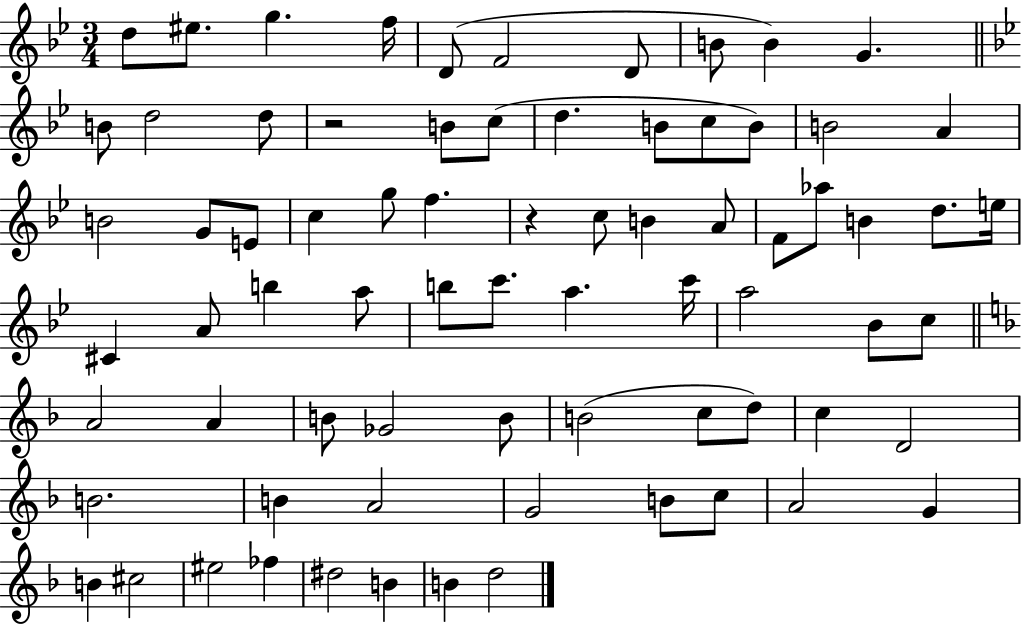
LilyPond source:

{
  \clef treble
  \numericTimeSignature
  \time 3/4
  \key bes \major
  d''8 eis''8. g''4. f''16 | d'8( f'2 d'8 | b'8 b'4) g'4. | \bar "||" \break \key bes \major b'8 d''2 d''8 | r2 b'8 c''8( | d''4. b'8 c''8 b'8) | b'2 a'4 | \break b'2 g'8 e'8 | c''4 g''8 f''4. | r4 c''8 b'4 a'8 | f'8 aes''8 b'4 d''8. e''16 | \break cis'4 a'8 b''4 a''8 | b''8 c'''8. a''4. c'''16 | a''2 bes'8 c''8 | \bar "||" \break \key d \minor a'2 a'4 | b'8 ges'2 b'8 | b'2( c''8 d''8) | c''4 d'2 | \break b'2. | b'4 a'2 | g'2 b'8 c''8 | a'2 g'4 | \break b'4 cis''2 | eis''2 fes''4 | dis''2 b'4 | b'4 d''2 | \break \bar "|."
}